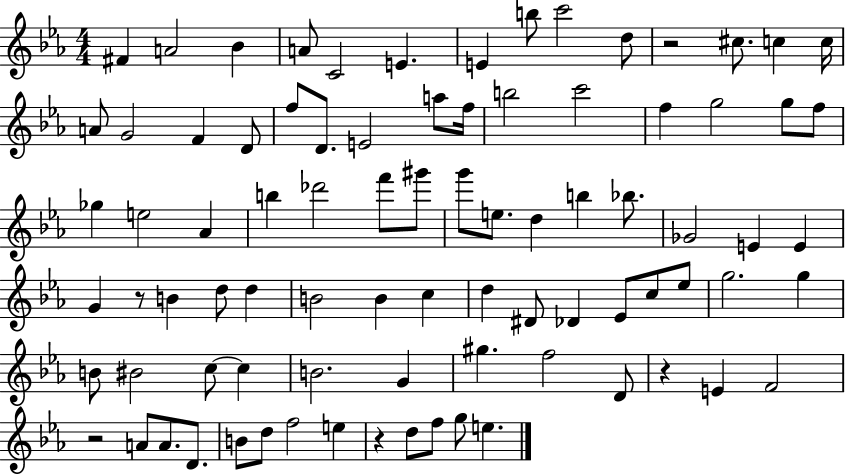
X:1
T:
M:4/4
L:1/8
K:Eb
^F2 =A4 B2 | =A C4 =E3 | =E2 =b c'4 d | z4 ^c3/2 =c2 =c/2 |
=A G4 F2 D | f D3/2 =E4 =a f/2 | =b4 c'4 | f2 g4 g f |
_g2 =e4 A2 | =b2 _d'4 f' ^g' | g' =e3/2 d2 =b2 _b3/2 | _G4 =E2 =E2 |
G2 z =B2 d d2 | =B4 =B2 c2 | d2 ^D _D2 E c e | g6 g2 |
=B ^B4 c- c2 | =B6 G2 | ^g3 f4 D | z2 =E2 F4 |
z4 =A =A3/2 D3/2 | =B d f4 =e2 | z2 d f g =e3 |]